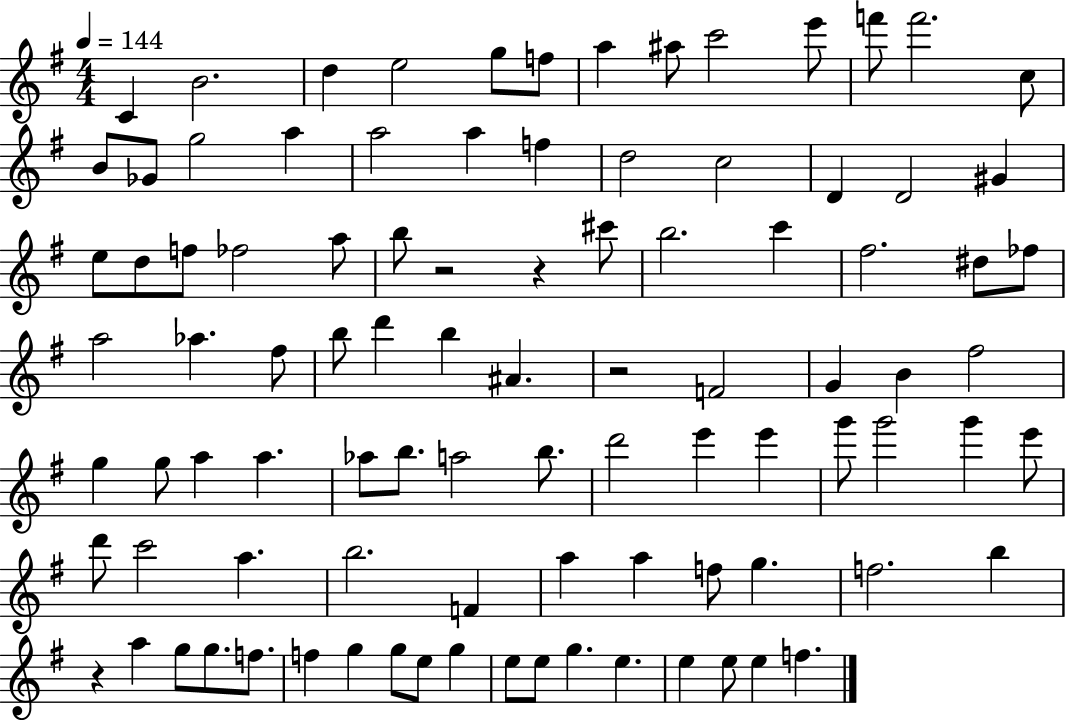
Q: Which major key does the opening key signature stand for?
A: G major